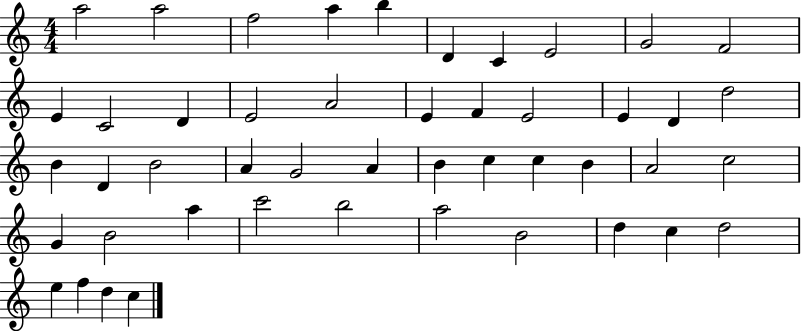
A5/h A5/h F5/h A5/q B5/q D4/q C4/q E4/h G4/h F4/h E4/q C4/h D4/q E4/h A4/h E4/q F4/q E4/h E4/q D4/q D5/h B4/q D4/q B4/h A4/q G4/h A4/q B4/q C5/q C5/q B4/q A4/h C5/h G4/q B4/h A5/q C6/h B5/h A5/h B4/h D5/q C5/q D5/h E5/q F5/q D5/q C5/q